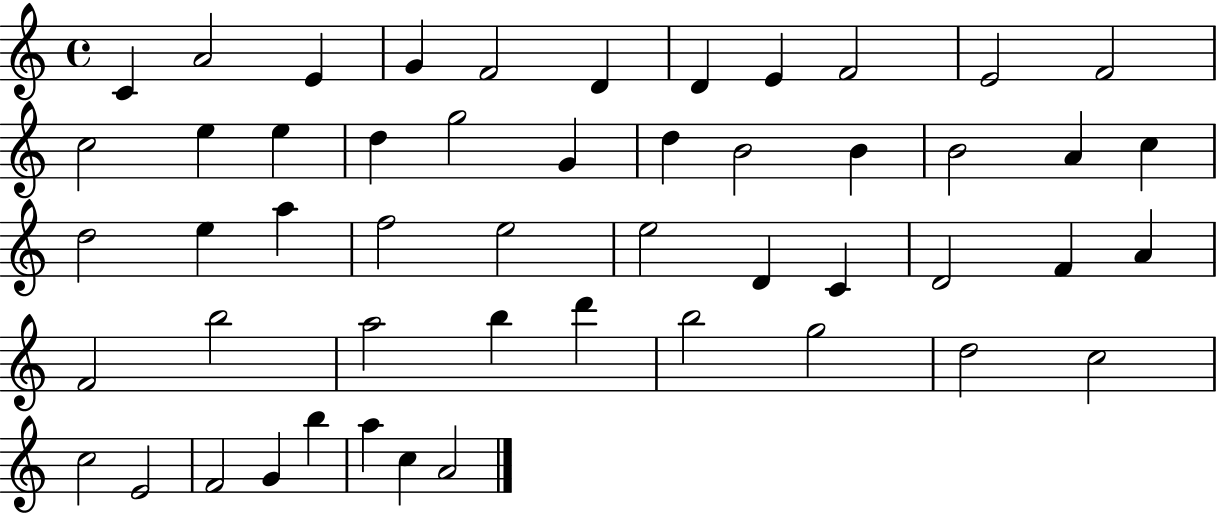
X:1
T:
M:C
L:1/8
K:C
C2 A4 E2 | G2 F4 D2 | D2 E2 F4 | E4 F4 |
c4 e2 e2 | d2 g4 G2 | d2 B4 B2 | B4 A2 c2 |
d4 e2 a2 | f4 e4 | e4 D2 C2 | D4 F2 A2 |
F4 b4 | a4 b2 d'2 | b4 g4 | d4 c4 |
c4 E4 | F4 G2 b2 | a2 c2 A4 |]